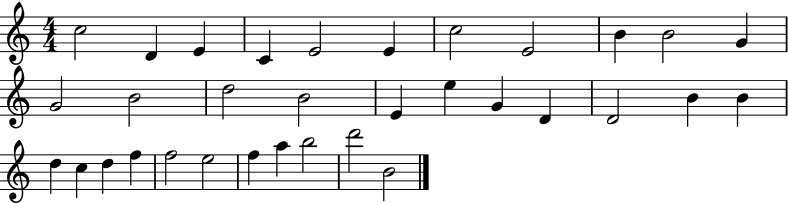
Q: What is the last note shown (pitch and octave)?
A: B4